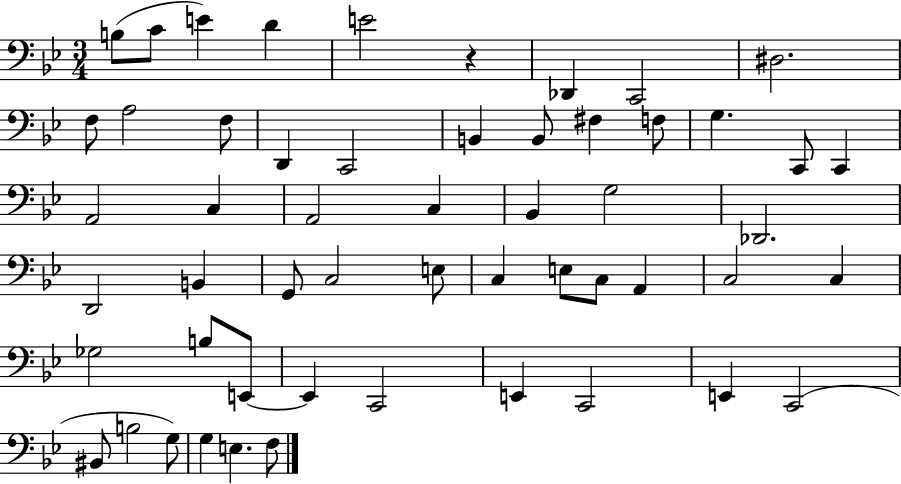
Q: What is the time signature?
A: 3/4